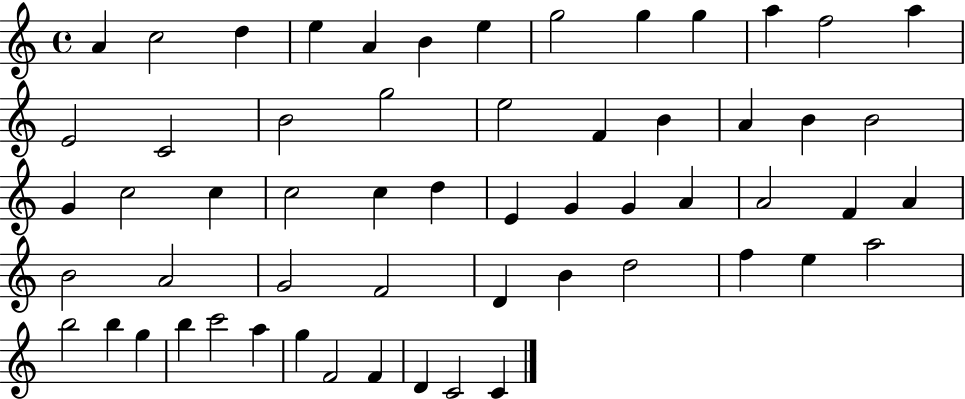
{
  \clef treble
  \time 4/4
  \defaultTimeSignature
  \key c \major
  a'4 c''2 d''4 | e''4 a'4 b'4 e''4 | g''2 g''4 g''4 | a''4 f''2 a''4 | \break e'2 c'2 | b'2 g''2 | e''2 f'4 b'4 | a'4 b'4 b'2 | \break g'4 c''2 c''4 | c''2 c''4 d''4 | e'4 g'4 g'4 a'4 | a'2 f'4 a'4 | \break b'2 a'2 | g'2 f'2 | d'4 b'4 d''2 | f''4 e''4 a''2 | \break b''2 b''4 g''4 | b''4 c'''2 a''4 | g''4 f'2 f'4 | d'4 c'2 c'4 | \break \bar "|."
}